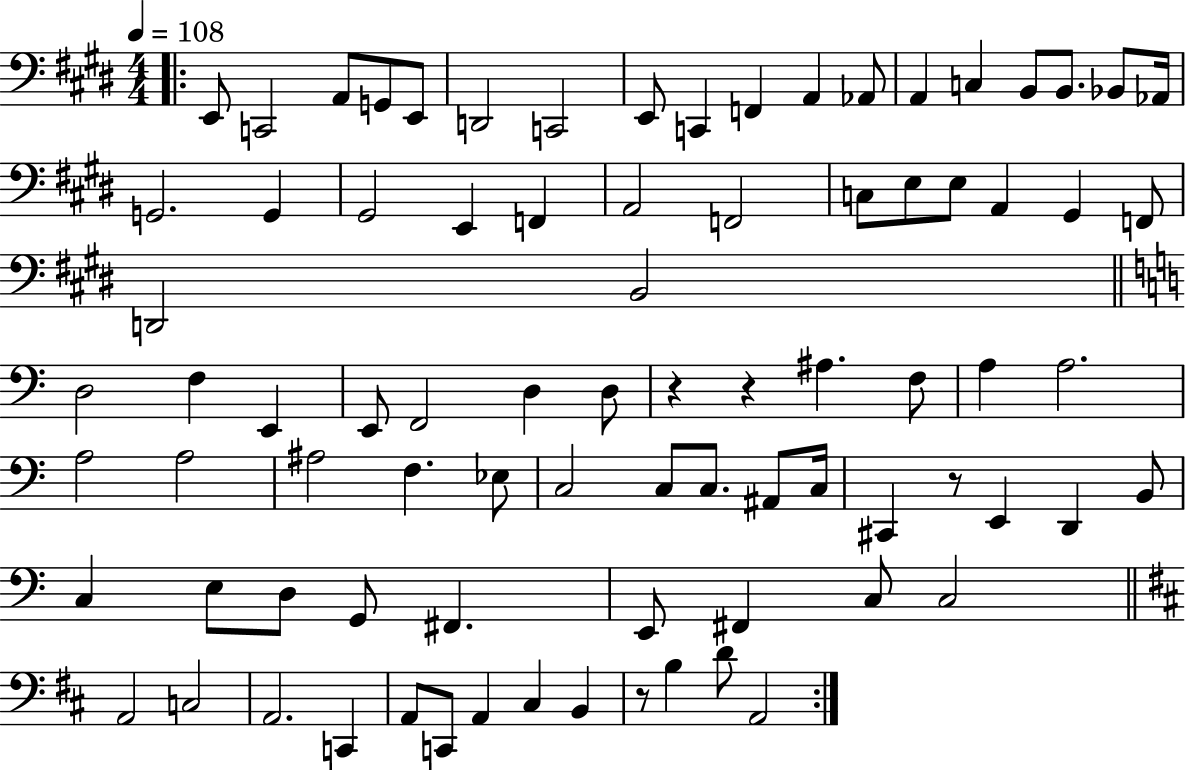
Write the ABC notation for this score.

X:1
T:
M:4/4
L:1/8
Q:1/4=108
K:E clef=bass
|: E,, =C,,4 A,, =G,, E,, | =D,,4 =C,,4 | E,, =C,,2 =F,,2 A,,2 _A,, | A,,2 =C,2 B,, B,,3/2 _B,, _A,,/2 |
=G,,6 =G,,2 | G,,4 E,,2 =F,,2 | A,,4 =F,,4 | =C, E, E, A,,2 G,,2 =F,, |
=D,,4 B,,4 ||
K:C clef=bass
D,4 F,2 E,,2 | E,, F,,4 D,2 D, | z2 z2 ^A,3 F, | A,2 A,6 |
A,4 A,4 | ^A,4 F,3 _E, | C,4 C, C,3/2 ^A,, C,/2 | ^C,,2 z E,,2 D,,2 B,, |
C,2 E, D, G,, ^F,,3 | E,, ^F,,2 C, C,4 ||
K:Bm clef=bass
A,,4 =C,4 | A,,6 =C,,2 | A,, =C,, A,,2 ^C,2 B,,2 | z B,2 D A,,4 :|